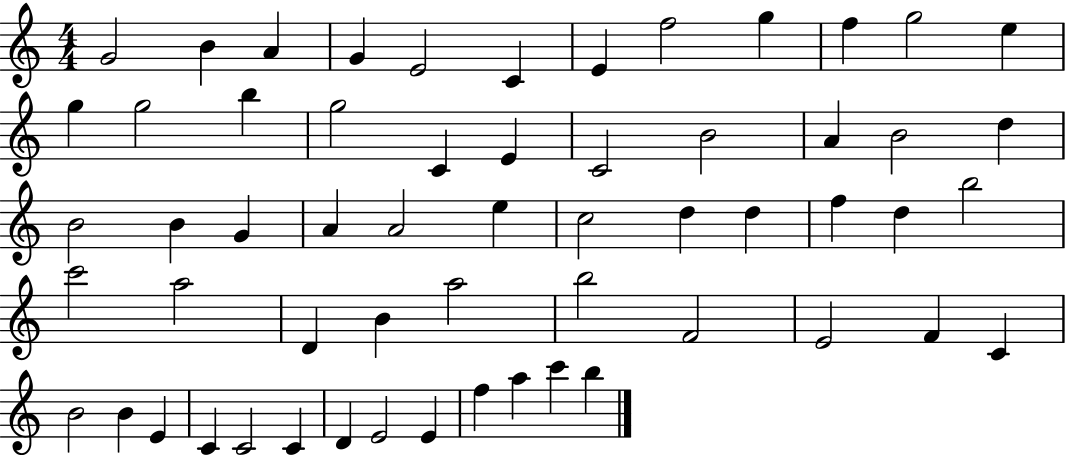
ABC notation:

X:1
T:
M:4/4
L:1/8
K:C
G4 B2 A2 | G2 E4 C2 | E2 f4 g2 | f2 g4 e2 |
g2 g4 b2 | g4 C2 E2 | C4 B4 | A2 B4 d2 |
B4 B2 G2 | A2 A4 e2 | c4 d2 d2 | f2 d2 b4 |
c'4 a4 | D2 B2 a4 | b4 F4 | E4 F2 C2 |
B4 B2 E2 | C2 C4 C2 | D2 E4 E2 | f2 a2 c'2 b2 |]